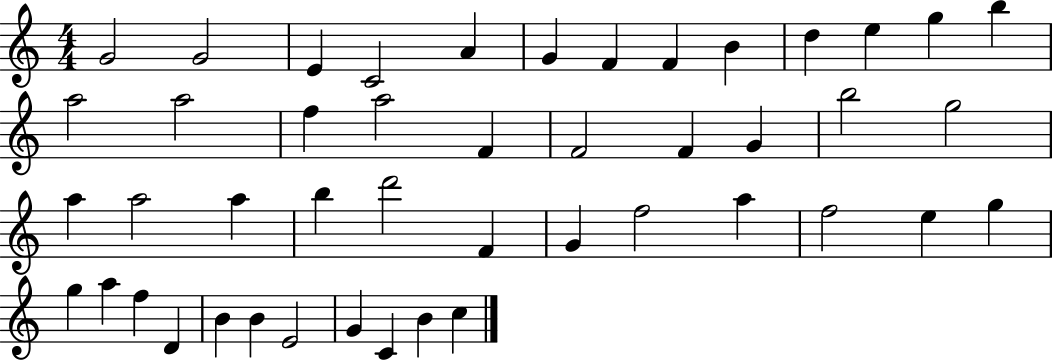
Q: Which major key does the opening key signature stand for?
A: C major